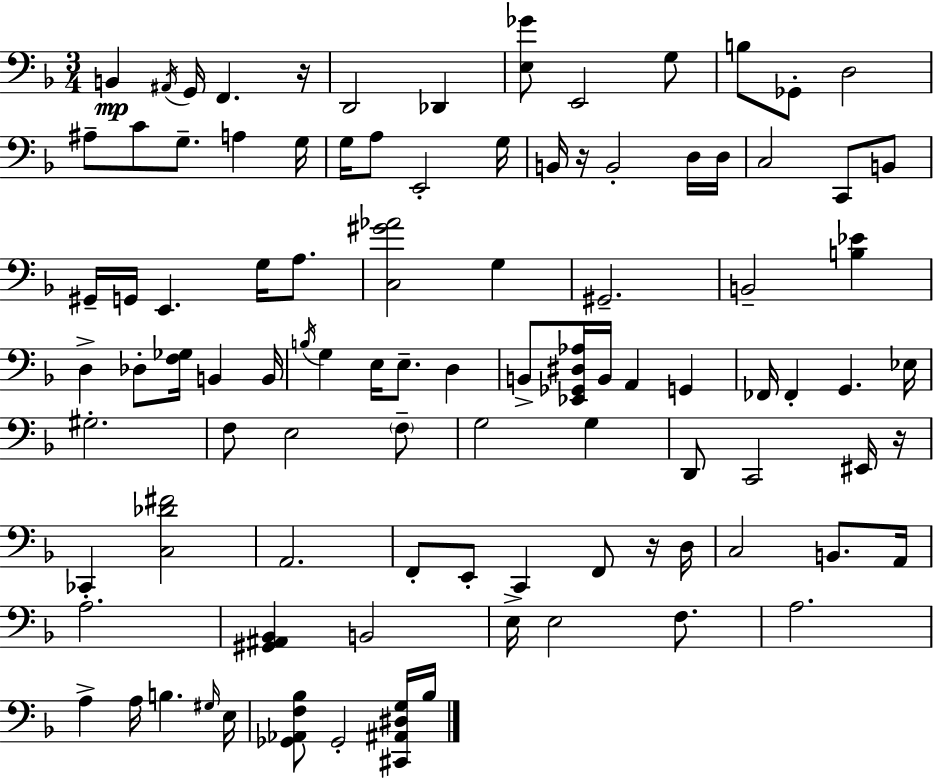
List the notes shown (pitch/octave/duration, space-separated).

B2/q {A#2/s} G2/s F2/q. R/s D2/h Db2/q [E3,Gb4]/e E2/h G3/e B3/e Gb2/e D3/h A#3/e C4/e G3/e. A3/q G3/s G3/s A3/e E2/h G3/s B2/s R/s B2/h D3/s D3/s C3/h C2/e B2/e G#2/s G2/s E2/q. G3/s A3/e. [C3,G#4,Ab4]/h G3/q G#2/h. B2/h [B3,Eb4]/q D3/q Db3/e [F3,Gb3]/s B2/q B2/s {B3/s} G3/q E3/s E3/e. D3/q B2/e [Eb2,Gb2,D#3,Ab3]/s B2/s A2/q G2/q Fb2/s Fb2/q G2/q. Eb3/s G#3/h. F3/e E3/h F3/e G3/h G3/q D2/e C2/h E#2/s R/s Cb2/q [C3,Db4,F#4]/h A2/h. F2/e E2/e C2/q F2/e R/s D3/s C3/h B2/e. A2/s A3/h. [G#2,A#2,Bb2]/q B2/h E3/s E3/h F3/e. A3/h. A3/q A3/s B3/q. {G#3/s} E3/s [Gb2,Ab2,F3,Bb3]/e Gb2/h [C#2,A#2,D#3,G3]/s Bb3/s